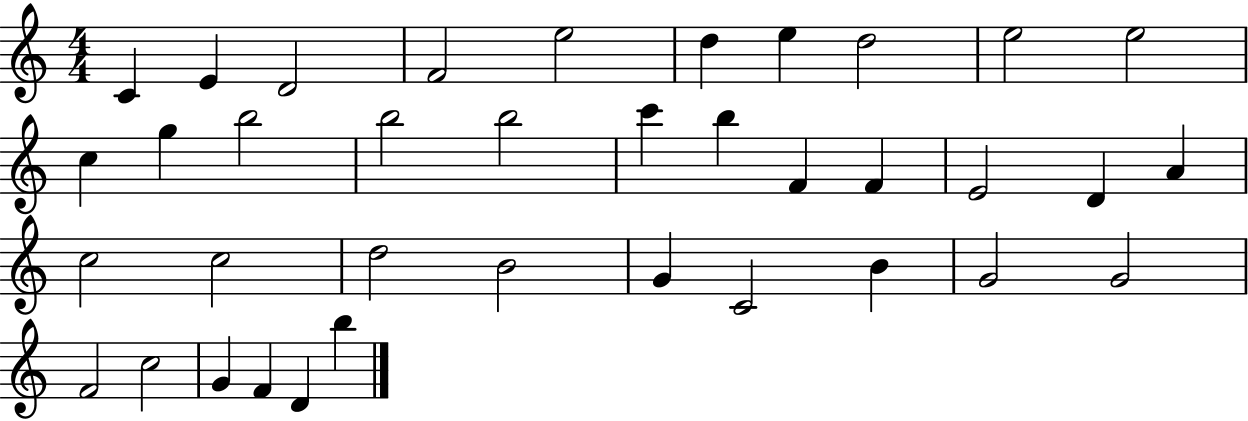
{
  \clef treble
  \numericTimeSignature
  \time 4/4
  \key c \major
  c'4 e'4 d'2 | f'2 e''2 | d''4 e''4 d''2 | e''2 e''2 | \break c''4 g''4 b''2 | b''2 b''2 | c'''4 b''4 f'4 f'4 | e'2 d'4 a'4 | \break c''2 c''2 | d''2 b'2 | g'4 c'2 b'4 | g'2 g'2 | \break f'2 c''2 | g'4 f'4 d'4 b''4 | \bar "|."
}